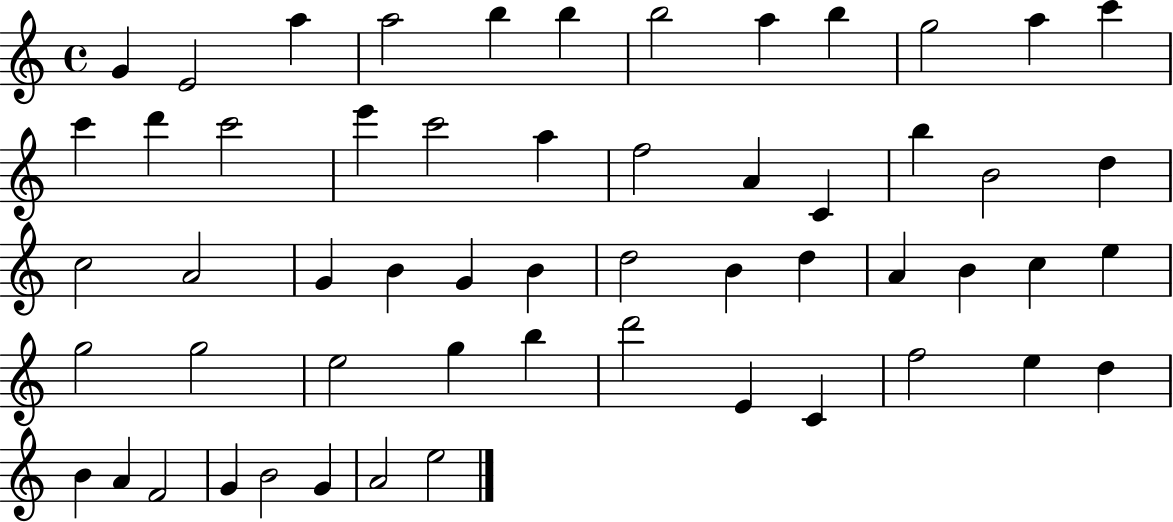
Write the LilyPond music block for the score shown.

{
  \clef treble
  \time 4/4
  \defaultTimeSignature
  \key c \major
  g'4 e'2 a''4 | a''2 b''4 b''4 | b''2 a''4 b''4 | g''2 a''4 c'''4 | \break c'''4 d'''4 c'''2 | e'''4 c'''2 a''4 | f''2 a'4 c'4 | b''4 b'2 d''4 | \break c''2 a'2 | g'4 b'4 g'4 b'4 | d''2 b'4 d''4 | a'4 b'4 c''4 e''4 | \break g''2 g''2 | e''2 g''4 b''4 | d'''2 e'4 c'4 | f''2 e''4 d''4 | \break b'4 a'4 f'2 | g'4 b'2 g'4 | a'2 e''2 | \bar "|."
}